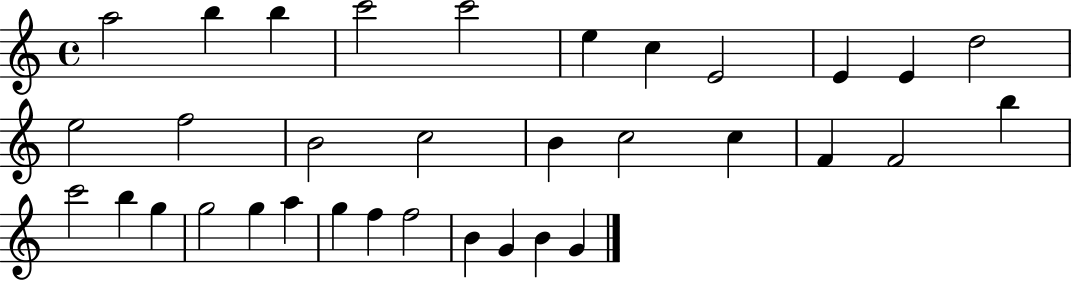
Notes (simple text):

A5/h B5/q B5/q C6/h C6/h E5/q C5/q E4/h E4/q E4/q D5/h E5/h F5/h B4/h C5/h B4/q C5/h C5/q F4/q F4/h B5/q C6/h B5/q G5/q G5/h G5/q A5/q G5/q F5/q F5/h B4/q G4/q B4/q G4/q